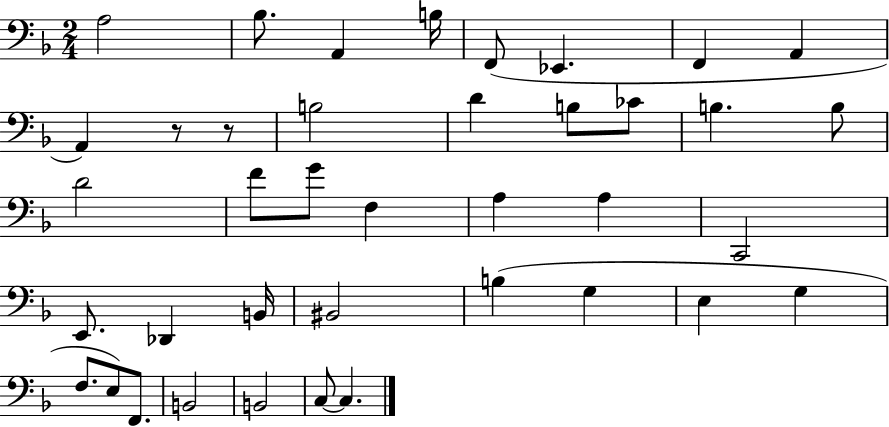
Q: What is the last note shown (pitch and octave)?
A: C3